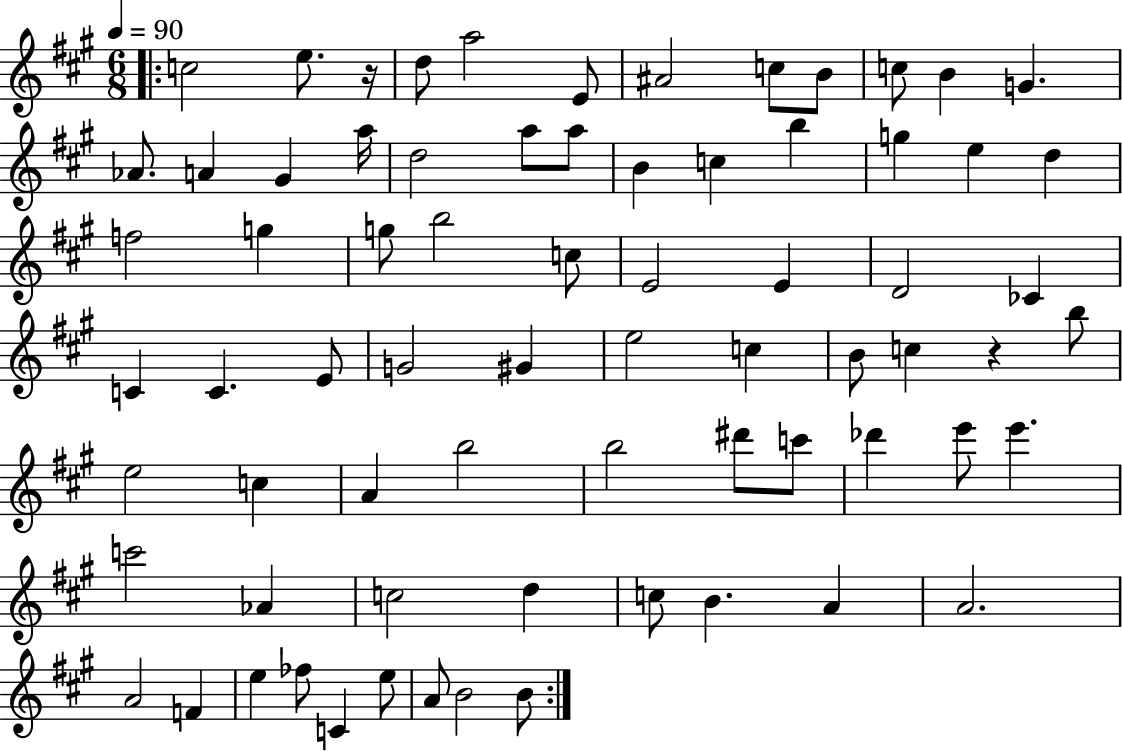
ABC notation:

X:1
T:
M:6/8
L:1/8
Q:1/4=90
K:A
|: =c4 e3/2 z/2 | d a4 E | ^A4 =c B | =c B2 =G3 |
_A3/2 =A2 G2 =a/2 | d4 a a | B2 =c2 b2 | =g2 e2 d2 |
=f4 =g2 | =g b4 =c | E4 E2 | D4 _C2 |
=C2 =C3 E | =G4 ^G2 | e4 =c2 | B =c2 z2 b |
e4 =c2 | A2 b4 | b4 ^d' =c' | _d'2 e' e'3 |
=c'4 _A2 | =c4 d2 | =c B3 A2 | A6 |
A4 =F2 | e2 _f =C2 e | A B4 B :|